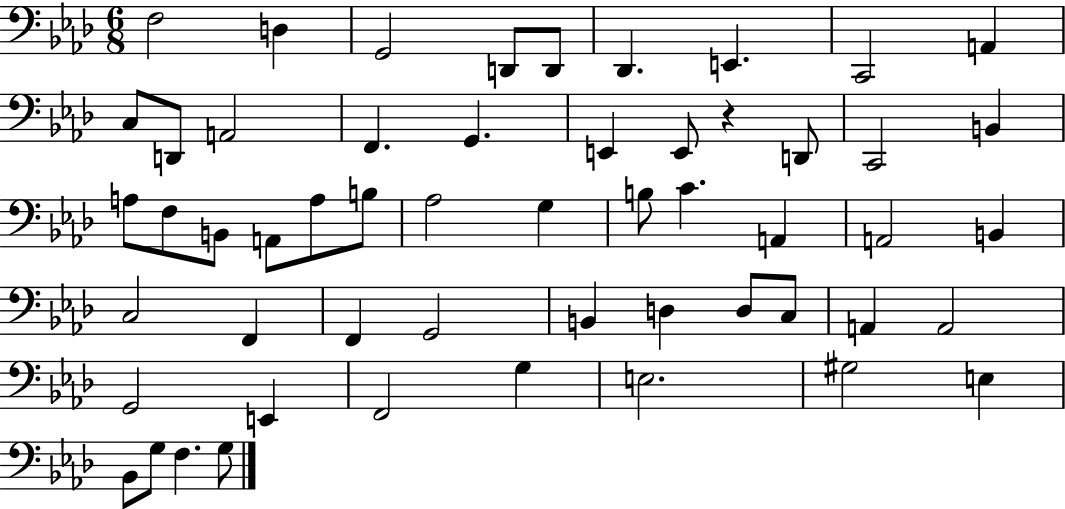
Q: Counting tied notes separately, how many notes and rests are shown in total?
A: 54